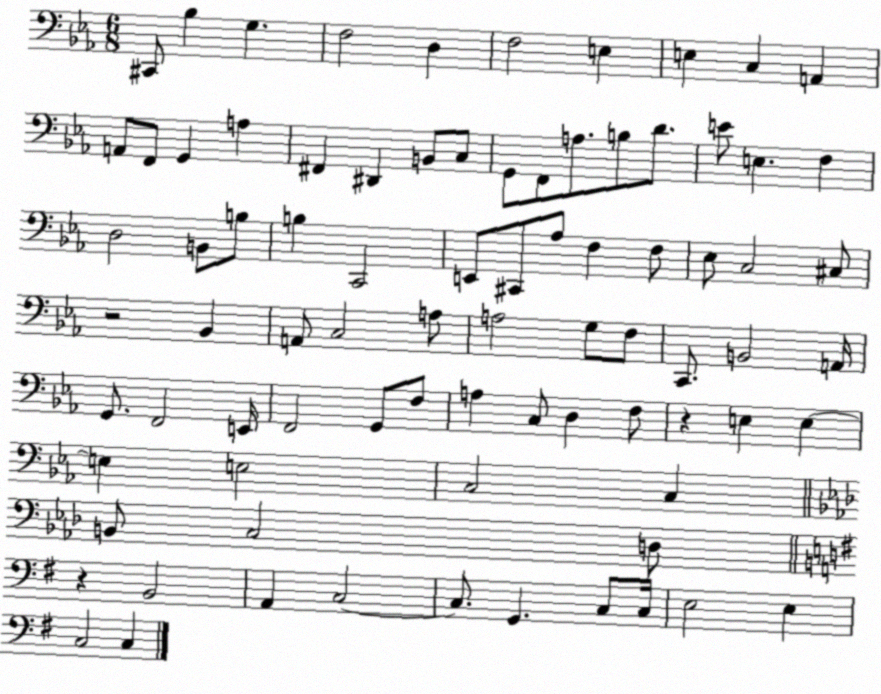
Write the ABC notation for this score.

X:1
T:
M:6/8
L:1/8
K:Eb clef=bass
^C,, B,2 G,3 | F,4 D,2 | F,4 =E,2 | =E,2 C,2 =A,,2 |
=A,, F,, G,,2 =A,2 | ^F,,2 ^D,,2 =B,, C, | G,, F,, =A,3/2 =B, D3/2 | =E =E,3 F,2 |
D,4 =B,, =B, | =B,2 C,,4 | =E,, ^C,, A, F,2 F, | E, C,4 ^C, |
z4 B,,2 | =A,, C,4 =A, | =A,4 G, F, | C,,3/2 =B,,4 =A,,/2 |
G,,3/2 F,,4 =E,,/2 | F,,4 G,, F, | =A,2 C, D,2 F, | z2 =E,2 =E,2- |
=E,2 =E,4 | C,4 C,2 ||
K:Fm clef=bass
=B,, C,4 =D, ||
K:Em clef=bass
z2 B,,4 | A,,2 C,4- | C,3/2 G,,3 C, C,/2 | E,4 E,2 |
C,4 C,2 |]